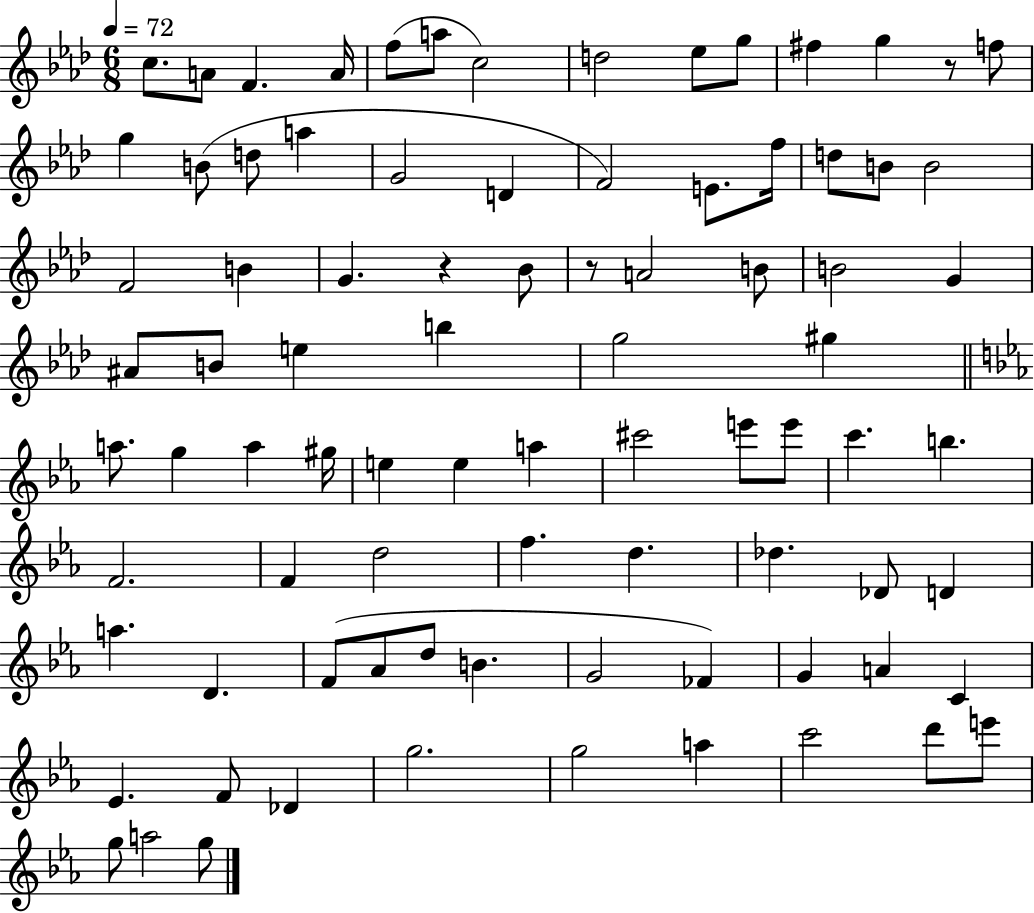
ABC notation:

X:1
T:
M:6/8
L:1/8
Q:1/4=72
K:Ab
c3/2 =A F3 =A/2 | (f =a c4) | =d4 e g | ^f2 g2 z =f |
g2 (=B =d =a2 | G4 =D2 | F4) =E3/2 f/2 | =d =B =B4 |
F4 =B2 | G3 z2 B | z =A4 =B | =B4 G2 |
^A =B =e2 =b2 | g4 ^g2 ||
K:Eb
=a3/2 g2 =a2 ^g/2 | =e2 =e2 =a2 | ^c'4 =e' =e' | c'3 =b3 |
F6 | F2 d4 | f3 d3 | _d3 _D =D2 |
=a3 D3 | (F A d =B3 | G4 _F2) | G2 =A2 C2 |
E3 F _D2 | g6 | g4 =a2 | c'4 d' =e' |
g =a4 g |]